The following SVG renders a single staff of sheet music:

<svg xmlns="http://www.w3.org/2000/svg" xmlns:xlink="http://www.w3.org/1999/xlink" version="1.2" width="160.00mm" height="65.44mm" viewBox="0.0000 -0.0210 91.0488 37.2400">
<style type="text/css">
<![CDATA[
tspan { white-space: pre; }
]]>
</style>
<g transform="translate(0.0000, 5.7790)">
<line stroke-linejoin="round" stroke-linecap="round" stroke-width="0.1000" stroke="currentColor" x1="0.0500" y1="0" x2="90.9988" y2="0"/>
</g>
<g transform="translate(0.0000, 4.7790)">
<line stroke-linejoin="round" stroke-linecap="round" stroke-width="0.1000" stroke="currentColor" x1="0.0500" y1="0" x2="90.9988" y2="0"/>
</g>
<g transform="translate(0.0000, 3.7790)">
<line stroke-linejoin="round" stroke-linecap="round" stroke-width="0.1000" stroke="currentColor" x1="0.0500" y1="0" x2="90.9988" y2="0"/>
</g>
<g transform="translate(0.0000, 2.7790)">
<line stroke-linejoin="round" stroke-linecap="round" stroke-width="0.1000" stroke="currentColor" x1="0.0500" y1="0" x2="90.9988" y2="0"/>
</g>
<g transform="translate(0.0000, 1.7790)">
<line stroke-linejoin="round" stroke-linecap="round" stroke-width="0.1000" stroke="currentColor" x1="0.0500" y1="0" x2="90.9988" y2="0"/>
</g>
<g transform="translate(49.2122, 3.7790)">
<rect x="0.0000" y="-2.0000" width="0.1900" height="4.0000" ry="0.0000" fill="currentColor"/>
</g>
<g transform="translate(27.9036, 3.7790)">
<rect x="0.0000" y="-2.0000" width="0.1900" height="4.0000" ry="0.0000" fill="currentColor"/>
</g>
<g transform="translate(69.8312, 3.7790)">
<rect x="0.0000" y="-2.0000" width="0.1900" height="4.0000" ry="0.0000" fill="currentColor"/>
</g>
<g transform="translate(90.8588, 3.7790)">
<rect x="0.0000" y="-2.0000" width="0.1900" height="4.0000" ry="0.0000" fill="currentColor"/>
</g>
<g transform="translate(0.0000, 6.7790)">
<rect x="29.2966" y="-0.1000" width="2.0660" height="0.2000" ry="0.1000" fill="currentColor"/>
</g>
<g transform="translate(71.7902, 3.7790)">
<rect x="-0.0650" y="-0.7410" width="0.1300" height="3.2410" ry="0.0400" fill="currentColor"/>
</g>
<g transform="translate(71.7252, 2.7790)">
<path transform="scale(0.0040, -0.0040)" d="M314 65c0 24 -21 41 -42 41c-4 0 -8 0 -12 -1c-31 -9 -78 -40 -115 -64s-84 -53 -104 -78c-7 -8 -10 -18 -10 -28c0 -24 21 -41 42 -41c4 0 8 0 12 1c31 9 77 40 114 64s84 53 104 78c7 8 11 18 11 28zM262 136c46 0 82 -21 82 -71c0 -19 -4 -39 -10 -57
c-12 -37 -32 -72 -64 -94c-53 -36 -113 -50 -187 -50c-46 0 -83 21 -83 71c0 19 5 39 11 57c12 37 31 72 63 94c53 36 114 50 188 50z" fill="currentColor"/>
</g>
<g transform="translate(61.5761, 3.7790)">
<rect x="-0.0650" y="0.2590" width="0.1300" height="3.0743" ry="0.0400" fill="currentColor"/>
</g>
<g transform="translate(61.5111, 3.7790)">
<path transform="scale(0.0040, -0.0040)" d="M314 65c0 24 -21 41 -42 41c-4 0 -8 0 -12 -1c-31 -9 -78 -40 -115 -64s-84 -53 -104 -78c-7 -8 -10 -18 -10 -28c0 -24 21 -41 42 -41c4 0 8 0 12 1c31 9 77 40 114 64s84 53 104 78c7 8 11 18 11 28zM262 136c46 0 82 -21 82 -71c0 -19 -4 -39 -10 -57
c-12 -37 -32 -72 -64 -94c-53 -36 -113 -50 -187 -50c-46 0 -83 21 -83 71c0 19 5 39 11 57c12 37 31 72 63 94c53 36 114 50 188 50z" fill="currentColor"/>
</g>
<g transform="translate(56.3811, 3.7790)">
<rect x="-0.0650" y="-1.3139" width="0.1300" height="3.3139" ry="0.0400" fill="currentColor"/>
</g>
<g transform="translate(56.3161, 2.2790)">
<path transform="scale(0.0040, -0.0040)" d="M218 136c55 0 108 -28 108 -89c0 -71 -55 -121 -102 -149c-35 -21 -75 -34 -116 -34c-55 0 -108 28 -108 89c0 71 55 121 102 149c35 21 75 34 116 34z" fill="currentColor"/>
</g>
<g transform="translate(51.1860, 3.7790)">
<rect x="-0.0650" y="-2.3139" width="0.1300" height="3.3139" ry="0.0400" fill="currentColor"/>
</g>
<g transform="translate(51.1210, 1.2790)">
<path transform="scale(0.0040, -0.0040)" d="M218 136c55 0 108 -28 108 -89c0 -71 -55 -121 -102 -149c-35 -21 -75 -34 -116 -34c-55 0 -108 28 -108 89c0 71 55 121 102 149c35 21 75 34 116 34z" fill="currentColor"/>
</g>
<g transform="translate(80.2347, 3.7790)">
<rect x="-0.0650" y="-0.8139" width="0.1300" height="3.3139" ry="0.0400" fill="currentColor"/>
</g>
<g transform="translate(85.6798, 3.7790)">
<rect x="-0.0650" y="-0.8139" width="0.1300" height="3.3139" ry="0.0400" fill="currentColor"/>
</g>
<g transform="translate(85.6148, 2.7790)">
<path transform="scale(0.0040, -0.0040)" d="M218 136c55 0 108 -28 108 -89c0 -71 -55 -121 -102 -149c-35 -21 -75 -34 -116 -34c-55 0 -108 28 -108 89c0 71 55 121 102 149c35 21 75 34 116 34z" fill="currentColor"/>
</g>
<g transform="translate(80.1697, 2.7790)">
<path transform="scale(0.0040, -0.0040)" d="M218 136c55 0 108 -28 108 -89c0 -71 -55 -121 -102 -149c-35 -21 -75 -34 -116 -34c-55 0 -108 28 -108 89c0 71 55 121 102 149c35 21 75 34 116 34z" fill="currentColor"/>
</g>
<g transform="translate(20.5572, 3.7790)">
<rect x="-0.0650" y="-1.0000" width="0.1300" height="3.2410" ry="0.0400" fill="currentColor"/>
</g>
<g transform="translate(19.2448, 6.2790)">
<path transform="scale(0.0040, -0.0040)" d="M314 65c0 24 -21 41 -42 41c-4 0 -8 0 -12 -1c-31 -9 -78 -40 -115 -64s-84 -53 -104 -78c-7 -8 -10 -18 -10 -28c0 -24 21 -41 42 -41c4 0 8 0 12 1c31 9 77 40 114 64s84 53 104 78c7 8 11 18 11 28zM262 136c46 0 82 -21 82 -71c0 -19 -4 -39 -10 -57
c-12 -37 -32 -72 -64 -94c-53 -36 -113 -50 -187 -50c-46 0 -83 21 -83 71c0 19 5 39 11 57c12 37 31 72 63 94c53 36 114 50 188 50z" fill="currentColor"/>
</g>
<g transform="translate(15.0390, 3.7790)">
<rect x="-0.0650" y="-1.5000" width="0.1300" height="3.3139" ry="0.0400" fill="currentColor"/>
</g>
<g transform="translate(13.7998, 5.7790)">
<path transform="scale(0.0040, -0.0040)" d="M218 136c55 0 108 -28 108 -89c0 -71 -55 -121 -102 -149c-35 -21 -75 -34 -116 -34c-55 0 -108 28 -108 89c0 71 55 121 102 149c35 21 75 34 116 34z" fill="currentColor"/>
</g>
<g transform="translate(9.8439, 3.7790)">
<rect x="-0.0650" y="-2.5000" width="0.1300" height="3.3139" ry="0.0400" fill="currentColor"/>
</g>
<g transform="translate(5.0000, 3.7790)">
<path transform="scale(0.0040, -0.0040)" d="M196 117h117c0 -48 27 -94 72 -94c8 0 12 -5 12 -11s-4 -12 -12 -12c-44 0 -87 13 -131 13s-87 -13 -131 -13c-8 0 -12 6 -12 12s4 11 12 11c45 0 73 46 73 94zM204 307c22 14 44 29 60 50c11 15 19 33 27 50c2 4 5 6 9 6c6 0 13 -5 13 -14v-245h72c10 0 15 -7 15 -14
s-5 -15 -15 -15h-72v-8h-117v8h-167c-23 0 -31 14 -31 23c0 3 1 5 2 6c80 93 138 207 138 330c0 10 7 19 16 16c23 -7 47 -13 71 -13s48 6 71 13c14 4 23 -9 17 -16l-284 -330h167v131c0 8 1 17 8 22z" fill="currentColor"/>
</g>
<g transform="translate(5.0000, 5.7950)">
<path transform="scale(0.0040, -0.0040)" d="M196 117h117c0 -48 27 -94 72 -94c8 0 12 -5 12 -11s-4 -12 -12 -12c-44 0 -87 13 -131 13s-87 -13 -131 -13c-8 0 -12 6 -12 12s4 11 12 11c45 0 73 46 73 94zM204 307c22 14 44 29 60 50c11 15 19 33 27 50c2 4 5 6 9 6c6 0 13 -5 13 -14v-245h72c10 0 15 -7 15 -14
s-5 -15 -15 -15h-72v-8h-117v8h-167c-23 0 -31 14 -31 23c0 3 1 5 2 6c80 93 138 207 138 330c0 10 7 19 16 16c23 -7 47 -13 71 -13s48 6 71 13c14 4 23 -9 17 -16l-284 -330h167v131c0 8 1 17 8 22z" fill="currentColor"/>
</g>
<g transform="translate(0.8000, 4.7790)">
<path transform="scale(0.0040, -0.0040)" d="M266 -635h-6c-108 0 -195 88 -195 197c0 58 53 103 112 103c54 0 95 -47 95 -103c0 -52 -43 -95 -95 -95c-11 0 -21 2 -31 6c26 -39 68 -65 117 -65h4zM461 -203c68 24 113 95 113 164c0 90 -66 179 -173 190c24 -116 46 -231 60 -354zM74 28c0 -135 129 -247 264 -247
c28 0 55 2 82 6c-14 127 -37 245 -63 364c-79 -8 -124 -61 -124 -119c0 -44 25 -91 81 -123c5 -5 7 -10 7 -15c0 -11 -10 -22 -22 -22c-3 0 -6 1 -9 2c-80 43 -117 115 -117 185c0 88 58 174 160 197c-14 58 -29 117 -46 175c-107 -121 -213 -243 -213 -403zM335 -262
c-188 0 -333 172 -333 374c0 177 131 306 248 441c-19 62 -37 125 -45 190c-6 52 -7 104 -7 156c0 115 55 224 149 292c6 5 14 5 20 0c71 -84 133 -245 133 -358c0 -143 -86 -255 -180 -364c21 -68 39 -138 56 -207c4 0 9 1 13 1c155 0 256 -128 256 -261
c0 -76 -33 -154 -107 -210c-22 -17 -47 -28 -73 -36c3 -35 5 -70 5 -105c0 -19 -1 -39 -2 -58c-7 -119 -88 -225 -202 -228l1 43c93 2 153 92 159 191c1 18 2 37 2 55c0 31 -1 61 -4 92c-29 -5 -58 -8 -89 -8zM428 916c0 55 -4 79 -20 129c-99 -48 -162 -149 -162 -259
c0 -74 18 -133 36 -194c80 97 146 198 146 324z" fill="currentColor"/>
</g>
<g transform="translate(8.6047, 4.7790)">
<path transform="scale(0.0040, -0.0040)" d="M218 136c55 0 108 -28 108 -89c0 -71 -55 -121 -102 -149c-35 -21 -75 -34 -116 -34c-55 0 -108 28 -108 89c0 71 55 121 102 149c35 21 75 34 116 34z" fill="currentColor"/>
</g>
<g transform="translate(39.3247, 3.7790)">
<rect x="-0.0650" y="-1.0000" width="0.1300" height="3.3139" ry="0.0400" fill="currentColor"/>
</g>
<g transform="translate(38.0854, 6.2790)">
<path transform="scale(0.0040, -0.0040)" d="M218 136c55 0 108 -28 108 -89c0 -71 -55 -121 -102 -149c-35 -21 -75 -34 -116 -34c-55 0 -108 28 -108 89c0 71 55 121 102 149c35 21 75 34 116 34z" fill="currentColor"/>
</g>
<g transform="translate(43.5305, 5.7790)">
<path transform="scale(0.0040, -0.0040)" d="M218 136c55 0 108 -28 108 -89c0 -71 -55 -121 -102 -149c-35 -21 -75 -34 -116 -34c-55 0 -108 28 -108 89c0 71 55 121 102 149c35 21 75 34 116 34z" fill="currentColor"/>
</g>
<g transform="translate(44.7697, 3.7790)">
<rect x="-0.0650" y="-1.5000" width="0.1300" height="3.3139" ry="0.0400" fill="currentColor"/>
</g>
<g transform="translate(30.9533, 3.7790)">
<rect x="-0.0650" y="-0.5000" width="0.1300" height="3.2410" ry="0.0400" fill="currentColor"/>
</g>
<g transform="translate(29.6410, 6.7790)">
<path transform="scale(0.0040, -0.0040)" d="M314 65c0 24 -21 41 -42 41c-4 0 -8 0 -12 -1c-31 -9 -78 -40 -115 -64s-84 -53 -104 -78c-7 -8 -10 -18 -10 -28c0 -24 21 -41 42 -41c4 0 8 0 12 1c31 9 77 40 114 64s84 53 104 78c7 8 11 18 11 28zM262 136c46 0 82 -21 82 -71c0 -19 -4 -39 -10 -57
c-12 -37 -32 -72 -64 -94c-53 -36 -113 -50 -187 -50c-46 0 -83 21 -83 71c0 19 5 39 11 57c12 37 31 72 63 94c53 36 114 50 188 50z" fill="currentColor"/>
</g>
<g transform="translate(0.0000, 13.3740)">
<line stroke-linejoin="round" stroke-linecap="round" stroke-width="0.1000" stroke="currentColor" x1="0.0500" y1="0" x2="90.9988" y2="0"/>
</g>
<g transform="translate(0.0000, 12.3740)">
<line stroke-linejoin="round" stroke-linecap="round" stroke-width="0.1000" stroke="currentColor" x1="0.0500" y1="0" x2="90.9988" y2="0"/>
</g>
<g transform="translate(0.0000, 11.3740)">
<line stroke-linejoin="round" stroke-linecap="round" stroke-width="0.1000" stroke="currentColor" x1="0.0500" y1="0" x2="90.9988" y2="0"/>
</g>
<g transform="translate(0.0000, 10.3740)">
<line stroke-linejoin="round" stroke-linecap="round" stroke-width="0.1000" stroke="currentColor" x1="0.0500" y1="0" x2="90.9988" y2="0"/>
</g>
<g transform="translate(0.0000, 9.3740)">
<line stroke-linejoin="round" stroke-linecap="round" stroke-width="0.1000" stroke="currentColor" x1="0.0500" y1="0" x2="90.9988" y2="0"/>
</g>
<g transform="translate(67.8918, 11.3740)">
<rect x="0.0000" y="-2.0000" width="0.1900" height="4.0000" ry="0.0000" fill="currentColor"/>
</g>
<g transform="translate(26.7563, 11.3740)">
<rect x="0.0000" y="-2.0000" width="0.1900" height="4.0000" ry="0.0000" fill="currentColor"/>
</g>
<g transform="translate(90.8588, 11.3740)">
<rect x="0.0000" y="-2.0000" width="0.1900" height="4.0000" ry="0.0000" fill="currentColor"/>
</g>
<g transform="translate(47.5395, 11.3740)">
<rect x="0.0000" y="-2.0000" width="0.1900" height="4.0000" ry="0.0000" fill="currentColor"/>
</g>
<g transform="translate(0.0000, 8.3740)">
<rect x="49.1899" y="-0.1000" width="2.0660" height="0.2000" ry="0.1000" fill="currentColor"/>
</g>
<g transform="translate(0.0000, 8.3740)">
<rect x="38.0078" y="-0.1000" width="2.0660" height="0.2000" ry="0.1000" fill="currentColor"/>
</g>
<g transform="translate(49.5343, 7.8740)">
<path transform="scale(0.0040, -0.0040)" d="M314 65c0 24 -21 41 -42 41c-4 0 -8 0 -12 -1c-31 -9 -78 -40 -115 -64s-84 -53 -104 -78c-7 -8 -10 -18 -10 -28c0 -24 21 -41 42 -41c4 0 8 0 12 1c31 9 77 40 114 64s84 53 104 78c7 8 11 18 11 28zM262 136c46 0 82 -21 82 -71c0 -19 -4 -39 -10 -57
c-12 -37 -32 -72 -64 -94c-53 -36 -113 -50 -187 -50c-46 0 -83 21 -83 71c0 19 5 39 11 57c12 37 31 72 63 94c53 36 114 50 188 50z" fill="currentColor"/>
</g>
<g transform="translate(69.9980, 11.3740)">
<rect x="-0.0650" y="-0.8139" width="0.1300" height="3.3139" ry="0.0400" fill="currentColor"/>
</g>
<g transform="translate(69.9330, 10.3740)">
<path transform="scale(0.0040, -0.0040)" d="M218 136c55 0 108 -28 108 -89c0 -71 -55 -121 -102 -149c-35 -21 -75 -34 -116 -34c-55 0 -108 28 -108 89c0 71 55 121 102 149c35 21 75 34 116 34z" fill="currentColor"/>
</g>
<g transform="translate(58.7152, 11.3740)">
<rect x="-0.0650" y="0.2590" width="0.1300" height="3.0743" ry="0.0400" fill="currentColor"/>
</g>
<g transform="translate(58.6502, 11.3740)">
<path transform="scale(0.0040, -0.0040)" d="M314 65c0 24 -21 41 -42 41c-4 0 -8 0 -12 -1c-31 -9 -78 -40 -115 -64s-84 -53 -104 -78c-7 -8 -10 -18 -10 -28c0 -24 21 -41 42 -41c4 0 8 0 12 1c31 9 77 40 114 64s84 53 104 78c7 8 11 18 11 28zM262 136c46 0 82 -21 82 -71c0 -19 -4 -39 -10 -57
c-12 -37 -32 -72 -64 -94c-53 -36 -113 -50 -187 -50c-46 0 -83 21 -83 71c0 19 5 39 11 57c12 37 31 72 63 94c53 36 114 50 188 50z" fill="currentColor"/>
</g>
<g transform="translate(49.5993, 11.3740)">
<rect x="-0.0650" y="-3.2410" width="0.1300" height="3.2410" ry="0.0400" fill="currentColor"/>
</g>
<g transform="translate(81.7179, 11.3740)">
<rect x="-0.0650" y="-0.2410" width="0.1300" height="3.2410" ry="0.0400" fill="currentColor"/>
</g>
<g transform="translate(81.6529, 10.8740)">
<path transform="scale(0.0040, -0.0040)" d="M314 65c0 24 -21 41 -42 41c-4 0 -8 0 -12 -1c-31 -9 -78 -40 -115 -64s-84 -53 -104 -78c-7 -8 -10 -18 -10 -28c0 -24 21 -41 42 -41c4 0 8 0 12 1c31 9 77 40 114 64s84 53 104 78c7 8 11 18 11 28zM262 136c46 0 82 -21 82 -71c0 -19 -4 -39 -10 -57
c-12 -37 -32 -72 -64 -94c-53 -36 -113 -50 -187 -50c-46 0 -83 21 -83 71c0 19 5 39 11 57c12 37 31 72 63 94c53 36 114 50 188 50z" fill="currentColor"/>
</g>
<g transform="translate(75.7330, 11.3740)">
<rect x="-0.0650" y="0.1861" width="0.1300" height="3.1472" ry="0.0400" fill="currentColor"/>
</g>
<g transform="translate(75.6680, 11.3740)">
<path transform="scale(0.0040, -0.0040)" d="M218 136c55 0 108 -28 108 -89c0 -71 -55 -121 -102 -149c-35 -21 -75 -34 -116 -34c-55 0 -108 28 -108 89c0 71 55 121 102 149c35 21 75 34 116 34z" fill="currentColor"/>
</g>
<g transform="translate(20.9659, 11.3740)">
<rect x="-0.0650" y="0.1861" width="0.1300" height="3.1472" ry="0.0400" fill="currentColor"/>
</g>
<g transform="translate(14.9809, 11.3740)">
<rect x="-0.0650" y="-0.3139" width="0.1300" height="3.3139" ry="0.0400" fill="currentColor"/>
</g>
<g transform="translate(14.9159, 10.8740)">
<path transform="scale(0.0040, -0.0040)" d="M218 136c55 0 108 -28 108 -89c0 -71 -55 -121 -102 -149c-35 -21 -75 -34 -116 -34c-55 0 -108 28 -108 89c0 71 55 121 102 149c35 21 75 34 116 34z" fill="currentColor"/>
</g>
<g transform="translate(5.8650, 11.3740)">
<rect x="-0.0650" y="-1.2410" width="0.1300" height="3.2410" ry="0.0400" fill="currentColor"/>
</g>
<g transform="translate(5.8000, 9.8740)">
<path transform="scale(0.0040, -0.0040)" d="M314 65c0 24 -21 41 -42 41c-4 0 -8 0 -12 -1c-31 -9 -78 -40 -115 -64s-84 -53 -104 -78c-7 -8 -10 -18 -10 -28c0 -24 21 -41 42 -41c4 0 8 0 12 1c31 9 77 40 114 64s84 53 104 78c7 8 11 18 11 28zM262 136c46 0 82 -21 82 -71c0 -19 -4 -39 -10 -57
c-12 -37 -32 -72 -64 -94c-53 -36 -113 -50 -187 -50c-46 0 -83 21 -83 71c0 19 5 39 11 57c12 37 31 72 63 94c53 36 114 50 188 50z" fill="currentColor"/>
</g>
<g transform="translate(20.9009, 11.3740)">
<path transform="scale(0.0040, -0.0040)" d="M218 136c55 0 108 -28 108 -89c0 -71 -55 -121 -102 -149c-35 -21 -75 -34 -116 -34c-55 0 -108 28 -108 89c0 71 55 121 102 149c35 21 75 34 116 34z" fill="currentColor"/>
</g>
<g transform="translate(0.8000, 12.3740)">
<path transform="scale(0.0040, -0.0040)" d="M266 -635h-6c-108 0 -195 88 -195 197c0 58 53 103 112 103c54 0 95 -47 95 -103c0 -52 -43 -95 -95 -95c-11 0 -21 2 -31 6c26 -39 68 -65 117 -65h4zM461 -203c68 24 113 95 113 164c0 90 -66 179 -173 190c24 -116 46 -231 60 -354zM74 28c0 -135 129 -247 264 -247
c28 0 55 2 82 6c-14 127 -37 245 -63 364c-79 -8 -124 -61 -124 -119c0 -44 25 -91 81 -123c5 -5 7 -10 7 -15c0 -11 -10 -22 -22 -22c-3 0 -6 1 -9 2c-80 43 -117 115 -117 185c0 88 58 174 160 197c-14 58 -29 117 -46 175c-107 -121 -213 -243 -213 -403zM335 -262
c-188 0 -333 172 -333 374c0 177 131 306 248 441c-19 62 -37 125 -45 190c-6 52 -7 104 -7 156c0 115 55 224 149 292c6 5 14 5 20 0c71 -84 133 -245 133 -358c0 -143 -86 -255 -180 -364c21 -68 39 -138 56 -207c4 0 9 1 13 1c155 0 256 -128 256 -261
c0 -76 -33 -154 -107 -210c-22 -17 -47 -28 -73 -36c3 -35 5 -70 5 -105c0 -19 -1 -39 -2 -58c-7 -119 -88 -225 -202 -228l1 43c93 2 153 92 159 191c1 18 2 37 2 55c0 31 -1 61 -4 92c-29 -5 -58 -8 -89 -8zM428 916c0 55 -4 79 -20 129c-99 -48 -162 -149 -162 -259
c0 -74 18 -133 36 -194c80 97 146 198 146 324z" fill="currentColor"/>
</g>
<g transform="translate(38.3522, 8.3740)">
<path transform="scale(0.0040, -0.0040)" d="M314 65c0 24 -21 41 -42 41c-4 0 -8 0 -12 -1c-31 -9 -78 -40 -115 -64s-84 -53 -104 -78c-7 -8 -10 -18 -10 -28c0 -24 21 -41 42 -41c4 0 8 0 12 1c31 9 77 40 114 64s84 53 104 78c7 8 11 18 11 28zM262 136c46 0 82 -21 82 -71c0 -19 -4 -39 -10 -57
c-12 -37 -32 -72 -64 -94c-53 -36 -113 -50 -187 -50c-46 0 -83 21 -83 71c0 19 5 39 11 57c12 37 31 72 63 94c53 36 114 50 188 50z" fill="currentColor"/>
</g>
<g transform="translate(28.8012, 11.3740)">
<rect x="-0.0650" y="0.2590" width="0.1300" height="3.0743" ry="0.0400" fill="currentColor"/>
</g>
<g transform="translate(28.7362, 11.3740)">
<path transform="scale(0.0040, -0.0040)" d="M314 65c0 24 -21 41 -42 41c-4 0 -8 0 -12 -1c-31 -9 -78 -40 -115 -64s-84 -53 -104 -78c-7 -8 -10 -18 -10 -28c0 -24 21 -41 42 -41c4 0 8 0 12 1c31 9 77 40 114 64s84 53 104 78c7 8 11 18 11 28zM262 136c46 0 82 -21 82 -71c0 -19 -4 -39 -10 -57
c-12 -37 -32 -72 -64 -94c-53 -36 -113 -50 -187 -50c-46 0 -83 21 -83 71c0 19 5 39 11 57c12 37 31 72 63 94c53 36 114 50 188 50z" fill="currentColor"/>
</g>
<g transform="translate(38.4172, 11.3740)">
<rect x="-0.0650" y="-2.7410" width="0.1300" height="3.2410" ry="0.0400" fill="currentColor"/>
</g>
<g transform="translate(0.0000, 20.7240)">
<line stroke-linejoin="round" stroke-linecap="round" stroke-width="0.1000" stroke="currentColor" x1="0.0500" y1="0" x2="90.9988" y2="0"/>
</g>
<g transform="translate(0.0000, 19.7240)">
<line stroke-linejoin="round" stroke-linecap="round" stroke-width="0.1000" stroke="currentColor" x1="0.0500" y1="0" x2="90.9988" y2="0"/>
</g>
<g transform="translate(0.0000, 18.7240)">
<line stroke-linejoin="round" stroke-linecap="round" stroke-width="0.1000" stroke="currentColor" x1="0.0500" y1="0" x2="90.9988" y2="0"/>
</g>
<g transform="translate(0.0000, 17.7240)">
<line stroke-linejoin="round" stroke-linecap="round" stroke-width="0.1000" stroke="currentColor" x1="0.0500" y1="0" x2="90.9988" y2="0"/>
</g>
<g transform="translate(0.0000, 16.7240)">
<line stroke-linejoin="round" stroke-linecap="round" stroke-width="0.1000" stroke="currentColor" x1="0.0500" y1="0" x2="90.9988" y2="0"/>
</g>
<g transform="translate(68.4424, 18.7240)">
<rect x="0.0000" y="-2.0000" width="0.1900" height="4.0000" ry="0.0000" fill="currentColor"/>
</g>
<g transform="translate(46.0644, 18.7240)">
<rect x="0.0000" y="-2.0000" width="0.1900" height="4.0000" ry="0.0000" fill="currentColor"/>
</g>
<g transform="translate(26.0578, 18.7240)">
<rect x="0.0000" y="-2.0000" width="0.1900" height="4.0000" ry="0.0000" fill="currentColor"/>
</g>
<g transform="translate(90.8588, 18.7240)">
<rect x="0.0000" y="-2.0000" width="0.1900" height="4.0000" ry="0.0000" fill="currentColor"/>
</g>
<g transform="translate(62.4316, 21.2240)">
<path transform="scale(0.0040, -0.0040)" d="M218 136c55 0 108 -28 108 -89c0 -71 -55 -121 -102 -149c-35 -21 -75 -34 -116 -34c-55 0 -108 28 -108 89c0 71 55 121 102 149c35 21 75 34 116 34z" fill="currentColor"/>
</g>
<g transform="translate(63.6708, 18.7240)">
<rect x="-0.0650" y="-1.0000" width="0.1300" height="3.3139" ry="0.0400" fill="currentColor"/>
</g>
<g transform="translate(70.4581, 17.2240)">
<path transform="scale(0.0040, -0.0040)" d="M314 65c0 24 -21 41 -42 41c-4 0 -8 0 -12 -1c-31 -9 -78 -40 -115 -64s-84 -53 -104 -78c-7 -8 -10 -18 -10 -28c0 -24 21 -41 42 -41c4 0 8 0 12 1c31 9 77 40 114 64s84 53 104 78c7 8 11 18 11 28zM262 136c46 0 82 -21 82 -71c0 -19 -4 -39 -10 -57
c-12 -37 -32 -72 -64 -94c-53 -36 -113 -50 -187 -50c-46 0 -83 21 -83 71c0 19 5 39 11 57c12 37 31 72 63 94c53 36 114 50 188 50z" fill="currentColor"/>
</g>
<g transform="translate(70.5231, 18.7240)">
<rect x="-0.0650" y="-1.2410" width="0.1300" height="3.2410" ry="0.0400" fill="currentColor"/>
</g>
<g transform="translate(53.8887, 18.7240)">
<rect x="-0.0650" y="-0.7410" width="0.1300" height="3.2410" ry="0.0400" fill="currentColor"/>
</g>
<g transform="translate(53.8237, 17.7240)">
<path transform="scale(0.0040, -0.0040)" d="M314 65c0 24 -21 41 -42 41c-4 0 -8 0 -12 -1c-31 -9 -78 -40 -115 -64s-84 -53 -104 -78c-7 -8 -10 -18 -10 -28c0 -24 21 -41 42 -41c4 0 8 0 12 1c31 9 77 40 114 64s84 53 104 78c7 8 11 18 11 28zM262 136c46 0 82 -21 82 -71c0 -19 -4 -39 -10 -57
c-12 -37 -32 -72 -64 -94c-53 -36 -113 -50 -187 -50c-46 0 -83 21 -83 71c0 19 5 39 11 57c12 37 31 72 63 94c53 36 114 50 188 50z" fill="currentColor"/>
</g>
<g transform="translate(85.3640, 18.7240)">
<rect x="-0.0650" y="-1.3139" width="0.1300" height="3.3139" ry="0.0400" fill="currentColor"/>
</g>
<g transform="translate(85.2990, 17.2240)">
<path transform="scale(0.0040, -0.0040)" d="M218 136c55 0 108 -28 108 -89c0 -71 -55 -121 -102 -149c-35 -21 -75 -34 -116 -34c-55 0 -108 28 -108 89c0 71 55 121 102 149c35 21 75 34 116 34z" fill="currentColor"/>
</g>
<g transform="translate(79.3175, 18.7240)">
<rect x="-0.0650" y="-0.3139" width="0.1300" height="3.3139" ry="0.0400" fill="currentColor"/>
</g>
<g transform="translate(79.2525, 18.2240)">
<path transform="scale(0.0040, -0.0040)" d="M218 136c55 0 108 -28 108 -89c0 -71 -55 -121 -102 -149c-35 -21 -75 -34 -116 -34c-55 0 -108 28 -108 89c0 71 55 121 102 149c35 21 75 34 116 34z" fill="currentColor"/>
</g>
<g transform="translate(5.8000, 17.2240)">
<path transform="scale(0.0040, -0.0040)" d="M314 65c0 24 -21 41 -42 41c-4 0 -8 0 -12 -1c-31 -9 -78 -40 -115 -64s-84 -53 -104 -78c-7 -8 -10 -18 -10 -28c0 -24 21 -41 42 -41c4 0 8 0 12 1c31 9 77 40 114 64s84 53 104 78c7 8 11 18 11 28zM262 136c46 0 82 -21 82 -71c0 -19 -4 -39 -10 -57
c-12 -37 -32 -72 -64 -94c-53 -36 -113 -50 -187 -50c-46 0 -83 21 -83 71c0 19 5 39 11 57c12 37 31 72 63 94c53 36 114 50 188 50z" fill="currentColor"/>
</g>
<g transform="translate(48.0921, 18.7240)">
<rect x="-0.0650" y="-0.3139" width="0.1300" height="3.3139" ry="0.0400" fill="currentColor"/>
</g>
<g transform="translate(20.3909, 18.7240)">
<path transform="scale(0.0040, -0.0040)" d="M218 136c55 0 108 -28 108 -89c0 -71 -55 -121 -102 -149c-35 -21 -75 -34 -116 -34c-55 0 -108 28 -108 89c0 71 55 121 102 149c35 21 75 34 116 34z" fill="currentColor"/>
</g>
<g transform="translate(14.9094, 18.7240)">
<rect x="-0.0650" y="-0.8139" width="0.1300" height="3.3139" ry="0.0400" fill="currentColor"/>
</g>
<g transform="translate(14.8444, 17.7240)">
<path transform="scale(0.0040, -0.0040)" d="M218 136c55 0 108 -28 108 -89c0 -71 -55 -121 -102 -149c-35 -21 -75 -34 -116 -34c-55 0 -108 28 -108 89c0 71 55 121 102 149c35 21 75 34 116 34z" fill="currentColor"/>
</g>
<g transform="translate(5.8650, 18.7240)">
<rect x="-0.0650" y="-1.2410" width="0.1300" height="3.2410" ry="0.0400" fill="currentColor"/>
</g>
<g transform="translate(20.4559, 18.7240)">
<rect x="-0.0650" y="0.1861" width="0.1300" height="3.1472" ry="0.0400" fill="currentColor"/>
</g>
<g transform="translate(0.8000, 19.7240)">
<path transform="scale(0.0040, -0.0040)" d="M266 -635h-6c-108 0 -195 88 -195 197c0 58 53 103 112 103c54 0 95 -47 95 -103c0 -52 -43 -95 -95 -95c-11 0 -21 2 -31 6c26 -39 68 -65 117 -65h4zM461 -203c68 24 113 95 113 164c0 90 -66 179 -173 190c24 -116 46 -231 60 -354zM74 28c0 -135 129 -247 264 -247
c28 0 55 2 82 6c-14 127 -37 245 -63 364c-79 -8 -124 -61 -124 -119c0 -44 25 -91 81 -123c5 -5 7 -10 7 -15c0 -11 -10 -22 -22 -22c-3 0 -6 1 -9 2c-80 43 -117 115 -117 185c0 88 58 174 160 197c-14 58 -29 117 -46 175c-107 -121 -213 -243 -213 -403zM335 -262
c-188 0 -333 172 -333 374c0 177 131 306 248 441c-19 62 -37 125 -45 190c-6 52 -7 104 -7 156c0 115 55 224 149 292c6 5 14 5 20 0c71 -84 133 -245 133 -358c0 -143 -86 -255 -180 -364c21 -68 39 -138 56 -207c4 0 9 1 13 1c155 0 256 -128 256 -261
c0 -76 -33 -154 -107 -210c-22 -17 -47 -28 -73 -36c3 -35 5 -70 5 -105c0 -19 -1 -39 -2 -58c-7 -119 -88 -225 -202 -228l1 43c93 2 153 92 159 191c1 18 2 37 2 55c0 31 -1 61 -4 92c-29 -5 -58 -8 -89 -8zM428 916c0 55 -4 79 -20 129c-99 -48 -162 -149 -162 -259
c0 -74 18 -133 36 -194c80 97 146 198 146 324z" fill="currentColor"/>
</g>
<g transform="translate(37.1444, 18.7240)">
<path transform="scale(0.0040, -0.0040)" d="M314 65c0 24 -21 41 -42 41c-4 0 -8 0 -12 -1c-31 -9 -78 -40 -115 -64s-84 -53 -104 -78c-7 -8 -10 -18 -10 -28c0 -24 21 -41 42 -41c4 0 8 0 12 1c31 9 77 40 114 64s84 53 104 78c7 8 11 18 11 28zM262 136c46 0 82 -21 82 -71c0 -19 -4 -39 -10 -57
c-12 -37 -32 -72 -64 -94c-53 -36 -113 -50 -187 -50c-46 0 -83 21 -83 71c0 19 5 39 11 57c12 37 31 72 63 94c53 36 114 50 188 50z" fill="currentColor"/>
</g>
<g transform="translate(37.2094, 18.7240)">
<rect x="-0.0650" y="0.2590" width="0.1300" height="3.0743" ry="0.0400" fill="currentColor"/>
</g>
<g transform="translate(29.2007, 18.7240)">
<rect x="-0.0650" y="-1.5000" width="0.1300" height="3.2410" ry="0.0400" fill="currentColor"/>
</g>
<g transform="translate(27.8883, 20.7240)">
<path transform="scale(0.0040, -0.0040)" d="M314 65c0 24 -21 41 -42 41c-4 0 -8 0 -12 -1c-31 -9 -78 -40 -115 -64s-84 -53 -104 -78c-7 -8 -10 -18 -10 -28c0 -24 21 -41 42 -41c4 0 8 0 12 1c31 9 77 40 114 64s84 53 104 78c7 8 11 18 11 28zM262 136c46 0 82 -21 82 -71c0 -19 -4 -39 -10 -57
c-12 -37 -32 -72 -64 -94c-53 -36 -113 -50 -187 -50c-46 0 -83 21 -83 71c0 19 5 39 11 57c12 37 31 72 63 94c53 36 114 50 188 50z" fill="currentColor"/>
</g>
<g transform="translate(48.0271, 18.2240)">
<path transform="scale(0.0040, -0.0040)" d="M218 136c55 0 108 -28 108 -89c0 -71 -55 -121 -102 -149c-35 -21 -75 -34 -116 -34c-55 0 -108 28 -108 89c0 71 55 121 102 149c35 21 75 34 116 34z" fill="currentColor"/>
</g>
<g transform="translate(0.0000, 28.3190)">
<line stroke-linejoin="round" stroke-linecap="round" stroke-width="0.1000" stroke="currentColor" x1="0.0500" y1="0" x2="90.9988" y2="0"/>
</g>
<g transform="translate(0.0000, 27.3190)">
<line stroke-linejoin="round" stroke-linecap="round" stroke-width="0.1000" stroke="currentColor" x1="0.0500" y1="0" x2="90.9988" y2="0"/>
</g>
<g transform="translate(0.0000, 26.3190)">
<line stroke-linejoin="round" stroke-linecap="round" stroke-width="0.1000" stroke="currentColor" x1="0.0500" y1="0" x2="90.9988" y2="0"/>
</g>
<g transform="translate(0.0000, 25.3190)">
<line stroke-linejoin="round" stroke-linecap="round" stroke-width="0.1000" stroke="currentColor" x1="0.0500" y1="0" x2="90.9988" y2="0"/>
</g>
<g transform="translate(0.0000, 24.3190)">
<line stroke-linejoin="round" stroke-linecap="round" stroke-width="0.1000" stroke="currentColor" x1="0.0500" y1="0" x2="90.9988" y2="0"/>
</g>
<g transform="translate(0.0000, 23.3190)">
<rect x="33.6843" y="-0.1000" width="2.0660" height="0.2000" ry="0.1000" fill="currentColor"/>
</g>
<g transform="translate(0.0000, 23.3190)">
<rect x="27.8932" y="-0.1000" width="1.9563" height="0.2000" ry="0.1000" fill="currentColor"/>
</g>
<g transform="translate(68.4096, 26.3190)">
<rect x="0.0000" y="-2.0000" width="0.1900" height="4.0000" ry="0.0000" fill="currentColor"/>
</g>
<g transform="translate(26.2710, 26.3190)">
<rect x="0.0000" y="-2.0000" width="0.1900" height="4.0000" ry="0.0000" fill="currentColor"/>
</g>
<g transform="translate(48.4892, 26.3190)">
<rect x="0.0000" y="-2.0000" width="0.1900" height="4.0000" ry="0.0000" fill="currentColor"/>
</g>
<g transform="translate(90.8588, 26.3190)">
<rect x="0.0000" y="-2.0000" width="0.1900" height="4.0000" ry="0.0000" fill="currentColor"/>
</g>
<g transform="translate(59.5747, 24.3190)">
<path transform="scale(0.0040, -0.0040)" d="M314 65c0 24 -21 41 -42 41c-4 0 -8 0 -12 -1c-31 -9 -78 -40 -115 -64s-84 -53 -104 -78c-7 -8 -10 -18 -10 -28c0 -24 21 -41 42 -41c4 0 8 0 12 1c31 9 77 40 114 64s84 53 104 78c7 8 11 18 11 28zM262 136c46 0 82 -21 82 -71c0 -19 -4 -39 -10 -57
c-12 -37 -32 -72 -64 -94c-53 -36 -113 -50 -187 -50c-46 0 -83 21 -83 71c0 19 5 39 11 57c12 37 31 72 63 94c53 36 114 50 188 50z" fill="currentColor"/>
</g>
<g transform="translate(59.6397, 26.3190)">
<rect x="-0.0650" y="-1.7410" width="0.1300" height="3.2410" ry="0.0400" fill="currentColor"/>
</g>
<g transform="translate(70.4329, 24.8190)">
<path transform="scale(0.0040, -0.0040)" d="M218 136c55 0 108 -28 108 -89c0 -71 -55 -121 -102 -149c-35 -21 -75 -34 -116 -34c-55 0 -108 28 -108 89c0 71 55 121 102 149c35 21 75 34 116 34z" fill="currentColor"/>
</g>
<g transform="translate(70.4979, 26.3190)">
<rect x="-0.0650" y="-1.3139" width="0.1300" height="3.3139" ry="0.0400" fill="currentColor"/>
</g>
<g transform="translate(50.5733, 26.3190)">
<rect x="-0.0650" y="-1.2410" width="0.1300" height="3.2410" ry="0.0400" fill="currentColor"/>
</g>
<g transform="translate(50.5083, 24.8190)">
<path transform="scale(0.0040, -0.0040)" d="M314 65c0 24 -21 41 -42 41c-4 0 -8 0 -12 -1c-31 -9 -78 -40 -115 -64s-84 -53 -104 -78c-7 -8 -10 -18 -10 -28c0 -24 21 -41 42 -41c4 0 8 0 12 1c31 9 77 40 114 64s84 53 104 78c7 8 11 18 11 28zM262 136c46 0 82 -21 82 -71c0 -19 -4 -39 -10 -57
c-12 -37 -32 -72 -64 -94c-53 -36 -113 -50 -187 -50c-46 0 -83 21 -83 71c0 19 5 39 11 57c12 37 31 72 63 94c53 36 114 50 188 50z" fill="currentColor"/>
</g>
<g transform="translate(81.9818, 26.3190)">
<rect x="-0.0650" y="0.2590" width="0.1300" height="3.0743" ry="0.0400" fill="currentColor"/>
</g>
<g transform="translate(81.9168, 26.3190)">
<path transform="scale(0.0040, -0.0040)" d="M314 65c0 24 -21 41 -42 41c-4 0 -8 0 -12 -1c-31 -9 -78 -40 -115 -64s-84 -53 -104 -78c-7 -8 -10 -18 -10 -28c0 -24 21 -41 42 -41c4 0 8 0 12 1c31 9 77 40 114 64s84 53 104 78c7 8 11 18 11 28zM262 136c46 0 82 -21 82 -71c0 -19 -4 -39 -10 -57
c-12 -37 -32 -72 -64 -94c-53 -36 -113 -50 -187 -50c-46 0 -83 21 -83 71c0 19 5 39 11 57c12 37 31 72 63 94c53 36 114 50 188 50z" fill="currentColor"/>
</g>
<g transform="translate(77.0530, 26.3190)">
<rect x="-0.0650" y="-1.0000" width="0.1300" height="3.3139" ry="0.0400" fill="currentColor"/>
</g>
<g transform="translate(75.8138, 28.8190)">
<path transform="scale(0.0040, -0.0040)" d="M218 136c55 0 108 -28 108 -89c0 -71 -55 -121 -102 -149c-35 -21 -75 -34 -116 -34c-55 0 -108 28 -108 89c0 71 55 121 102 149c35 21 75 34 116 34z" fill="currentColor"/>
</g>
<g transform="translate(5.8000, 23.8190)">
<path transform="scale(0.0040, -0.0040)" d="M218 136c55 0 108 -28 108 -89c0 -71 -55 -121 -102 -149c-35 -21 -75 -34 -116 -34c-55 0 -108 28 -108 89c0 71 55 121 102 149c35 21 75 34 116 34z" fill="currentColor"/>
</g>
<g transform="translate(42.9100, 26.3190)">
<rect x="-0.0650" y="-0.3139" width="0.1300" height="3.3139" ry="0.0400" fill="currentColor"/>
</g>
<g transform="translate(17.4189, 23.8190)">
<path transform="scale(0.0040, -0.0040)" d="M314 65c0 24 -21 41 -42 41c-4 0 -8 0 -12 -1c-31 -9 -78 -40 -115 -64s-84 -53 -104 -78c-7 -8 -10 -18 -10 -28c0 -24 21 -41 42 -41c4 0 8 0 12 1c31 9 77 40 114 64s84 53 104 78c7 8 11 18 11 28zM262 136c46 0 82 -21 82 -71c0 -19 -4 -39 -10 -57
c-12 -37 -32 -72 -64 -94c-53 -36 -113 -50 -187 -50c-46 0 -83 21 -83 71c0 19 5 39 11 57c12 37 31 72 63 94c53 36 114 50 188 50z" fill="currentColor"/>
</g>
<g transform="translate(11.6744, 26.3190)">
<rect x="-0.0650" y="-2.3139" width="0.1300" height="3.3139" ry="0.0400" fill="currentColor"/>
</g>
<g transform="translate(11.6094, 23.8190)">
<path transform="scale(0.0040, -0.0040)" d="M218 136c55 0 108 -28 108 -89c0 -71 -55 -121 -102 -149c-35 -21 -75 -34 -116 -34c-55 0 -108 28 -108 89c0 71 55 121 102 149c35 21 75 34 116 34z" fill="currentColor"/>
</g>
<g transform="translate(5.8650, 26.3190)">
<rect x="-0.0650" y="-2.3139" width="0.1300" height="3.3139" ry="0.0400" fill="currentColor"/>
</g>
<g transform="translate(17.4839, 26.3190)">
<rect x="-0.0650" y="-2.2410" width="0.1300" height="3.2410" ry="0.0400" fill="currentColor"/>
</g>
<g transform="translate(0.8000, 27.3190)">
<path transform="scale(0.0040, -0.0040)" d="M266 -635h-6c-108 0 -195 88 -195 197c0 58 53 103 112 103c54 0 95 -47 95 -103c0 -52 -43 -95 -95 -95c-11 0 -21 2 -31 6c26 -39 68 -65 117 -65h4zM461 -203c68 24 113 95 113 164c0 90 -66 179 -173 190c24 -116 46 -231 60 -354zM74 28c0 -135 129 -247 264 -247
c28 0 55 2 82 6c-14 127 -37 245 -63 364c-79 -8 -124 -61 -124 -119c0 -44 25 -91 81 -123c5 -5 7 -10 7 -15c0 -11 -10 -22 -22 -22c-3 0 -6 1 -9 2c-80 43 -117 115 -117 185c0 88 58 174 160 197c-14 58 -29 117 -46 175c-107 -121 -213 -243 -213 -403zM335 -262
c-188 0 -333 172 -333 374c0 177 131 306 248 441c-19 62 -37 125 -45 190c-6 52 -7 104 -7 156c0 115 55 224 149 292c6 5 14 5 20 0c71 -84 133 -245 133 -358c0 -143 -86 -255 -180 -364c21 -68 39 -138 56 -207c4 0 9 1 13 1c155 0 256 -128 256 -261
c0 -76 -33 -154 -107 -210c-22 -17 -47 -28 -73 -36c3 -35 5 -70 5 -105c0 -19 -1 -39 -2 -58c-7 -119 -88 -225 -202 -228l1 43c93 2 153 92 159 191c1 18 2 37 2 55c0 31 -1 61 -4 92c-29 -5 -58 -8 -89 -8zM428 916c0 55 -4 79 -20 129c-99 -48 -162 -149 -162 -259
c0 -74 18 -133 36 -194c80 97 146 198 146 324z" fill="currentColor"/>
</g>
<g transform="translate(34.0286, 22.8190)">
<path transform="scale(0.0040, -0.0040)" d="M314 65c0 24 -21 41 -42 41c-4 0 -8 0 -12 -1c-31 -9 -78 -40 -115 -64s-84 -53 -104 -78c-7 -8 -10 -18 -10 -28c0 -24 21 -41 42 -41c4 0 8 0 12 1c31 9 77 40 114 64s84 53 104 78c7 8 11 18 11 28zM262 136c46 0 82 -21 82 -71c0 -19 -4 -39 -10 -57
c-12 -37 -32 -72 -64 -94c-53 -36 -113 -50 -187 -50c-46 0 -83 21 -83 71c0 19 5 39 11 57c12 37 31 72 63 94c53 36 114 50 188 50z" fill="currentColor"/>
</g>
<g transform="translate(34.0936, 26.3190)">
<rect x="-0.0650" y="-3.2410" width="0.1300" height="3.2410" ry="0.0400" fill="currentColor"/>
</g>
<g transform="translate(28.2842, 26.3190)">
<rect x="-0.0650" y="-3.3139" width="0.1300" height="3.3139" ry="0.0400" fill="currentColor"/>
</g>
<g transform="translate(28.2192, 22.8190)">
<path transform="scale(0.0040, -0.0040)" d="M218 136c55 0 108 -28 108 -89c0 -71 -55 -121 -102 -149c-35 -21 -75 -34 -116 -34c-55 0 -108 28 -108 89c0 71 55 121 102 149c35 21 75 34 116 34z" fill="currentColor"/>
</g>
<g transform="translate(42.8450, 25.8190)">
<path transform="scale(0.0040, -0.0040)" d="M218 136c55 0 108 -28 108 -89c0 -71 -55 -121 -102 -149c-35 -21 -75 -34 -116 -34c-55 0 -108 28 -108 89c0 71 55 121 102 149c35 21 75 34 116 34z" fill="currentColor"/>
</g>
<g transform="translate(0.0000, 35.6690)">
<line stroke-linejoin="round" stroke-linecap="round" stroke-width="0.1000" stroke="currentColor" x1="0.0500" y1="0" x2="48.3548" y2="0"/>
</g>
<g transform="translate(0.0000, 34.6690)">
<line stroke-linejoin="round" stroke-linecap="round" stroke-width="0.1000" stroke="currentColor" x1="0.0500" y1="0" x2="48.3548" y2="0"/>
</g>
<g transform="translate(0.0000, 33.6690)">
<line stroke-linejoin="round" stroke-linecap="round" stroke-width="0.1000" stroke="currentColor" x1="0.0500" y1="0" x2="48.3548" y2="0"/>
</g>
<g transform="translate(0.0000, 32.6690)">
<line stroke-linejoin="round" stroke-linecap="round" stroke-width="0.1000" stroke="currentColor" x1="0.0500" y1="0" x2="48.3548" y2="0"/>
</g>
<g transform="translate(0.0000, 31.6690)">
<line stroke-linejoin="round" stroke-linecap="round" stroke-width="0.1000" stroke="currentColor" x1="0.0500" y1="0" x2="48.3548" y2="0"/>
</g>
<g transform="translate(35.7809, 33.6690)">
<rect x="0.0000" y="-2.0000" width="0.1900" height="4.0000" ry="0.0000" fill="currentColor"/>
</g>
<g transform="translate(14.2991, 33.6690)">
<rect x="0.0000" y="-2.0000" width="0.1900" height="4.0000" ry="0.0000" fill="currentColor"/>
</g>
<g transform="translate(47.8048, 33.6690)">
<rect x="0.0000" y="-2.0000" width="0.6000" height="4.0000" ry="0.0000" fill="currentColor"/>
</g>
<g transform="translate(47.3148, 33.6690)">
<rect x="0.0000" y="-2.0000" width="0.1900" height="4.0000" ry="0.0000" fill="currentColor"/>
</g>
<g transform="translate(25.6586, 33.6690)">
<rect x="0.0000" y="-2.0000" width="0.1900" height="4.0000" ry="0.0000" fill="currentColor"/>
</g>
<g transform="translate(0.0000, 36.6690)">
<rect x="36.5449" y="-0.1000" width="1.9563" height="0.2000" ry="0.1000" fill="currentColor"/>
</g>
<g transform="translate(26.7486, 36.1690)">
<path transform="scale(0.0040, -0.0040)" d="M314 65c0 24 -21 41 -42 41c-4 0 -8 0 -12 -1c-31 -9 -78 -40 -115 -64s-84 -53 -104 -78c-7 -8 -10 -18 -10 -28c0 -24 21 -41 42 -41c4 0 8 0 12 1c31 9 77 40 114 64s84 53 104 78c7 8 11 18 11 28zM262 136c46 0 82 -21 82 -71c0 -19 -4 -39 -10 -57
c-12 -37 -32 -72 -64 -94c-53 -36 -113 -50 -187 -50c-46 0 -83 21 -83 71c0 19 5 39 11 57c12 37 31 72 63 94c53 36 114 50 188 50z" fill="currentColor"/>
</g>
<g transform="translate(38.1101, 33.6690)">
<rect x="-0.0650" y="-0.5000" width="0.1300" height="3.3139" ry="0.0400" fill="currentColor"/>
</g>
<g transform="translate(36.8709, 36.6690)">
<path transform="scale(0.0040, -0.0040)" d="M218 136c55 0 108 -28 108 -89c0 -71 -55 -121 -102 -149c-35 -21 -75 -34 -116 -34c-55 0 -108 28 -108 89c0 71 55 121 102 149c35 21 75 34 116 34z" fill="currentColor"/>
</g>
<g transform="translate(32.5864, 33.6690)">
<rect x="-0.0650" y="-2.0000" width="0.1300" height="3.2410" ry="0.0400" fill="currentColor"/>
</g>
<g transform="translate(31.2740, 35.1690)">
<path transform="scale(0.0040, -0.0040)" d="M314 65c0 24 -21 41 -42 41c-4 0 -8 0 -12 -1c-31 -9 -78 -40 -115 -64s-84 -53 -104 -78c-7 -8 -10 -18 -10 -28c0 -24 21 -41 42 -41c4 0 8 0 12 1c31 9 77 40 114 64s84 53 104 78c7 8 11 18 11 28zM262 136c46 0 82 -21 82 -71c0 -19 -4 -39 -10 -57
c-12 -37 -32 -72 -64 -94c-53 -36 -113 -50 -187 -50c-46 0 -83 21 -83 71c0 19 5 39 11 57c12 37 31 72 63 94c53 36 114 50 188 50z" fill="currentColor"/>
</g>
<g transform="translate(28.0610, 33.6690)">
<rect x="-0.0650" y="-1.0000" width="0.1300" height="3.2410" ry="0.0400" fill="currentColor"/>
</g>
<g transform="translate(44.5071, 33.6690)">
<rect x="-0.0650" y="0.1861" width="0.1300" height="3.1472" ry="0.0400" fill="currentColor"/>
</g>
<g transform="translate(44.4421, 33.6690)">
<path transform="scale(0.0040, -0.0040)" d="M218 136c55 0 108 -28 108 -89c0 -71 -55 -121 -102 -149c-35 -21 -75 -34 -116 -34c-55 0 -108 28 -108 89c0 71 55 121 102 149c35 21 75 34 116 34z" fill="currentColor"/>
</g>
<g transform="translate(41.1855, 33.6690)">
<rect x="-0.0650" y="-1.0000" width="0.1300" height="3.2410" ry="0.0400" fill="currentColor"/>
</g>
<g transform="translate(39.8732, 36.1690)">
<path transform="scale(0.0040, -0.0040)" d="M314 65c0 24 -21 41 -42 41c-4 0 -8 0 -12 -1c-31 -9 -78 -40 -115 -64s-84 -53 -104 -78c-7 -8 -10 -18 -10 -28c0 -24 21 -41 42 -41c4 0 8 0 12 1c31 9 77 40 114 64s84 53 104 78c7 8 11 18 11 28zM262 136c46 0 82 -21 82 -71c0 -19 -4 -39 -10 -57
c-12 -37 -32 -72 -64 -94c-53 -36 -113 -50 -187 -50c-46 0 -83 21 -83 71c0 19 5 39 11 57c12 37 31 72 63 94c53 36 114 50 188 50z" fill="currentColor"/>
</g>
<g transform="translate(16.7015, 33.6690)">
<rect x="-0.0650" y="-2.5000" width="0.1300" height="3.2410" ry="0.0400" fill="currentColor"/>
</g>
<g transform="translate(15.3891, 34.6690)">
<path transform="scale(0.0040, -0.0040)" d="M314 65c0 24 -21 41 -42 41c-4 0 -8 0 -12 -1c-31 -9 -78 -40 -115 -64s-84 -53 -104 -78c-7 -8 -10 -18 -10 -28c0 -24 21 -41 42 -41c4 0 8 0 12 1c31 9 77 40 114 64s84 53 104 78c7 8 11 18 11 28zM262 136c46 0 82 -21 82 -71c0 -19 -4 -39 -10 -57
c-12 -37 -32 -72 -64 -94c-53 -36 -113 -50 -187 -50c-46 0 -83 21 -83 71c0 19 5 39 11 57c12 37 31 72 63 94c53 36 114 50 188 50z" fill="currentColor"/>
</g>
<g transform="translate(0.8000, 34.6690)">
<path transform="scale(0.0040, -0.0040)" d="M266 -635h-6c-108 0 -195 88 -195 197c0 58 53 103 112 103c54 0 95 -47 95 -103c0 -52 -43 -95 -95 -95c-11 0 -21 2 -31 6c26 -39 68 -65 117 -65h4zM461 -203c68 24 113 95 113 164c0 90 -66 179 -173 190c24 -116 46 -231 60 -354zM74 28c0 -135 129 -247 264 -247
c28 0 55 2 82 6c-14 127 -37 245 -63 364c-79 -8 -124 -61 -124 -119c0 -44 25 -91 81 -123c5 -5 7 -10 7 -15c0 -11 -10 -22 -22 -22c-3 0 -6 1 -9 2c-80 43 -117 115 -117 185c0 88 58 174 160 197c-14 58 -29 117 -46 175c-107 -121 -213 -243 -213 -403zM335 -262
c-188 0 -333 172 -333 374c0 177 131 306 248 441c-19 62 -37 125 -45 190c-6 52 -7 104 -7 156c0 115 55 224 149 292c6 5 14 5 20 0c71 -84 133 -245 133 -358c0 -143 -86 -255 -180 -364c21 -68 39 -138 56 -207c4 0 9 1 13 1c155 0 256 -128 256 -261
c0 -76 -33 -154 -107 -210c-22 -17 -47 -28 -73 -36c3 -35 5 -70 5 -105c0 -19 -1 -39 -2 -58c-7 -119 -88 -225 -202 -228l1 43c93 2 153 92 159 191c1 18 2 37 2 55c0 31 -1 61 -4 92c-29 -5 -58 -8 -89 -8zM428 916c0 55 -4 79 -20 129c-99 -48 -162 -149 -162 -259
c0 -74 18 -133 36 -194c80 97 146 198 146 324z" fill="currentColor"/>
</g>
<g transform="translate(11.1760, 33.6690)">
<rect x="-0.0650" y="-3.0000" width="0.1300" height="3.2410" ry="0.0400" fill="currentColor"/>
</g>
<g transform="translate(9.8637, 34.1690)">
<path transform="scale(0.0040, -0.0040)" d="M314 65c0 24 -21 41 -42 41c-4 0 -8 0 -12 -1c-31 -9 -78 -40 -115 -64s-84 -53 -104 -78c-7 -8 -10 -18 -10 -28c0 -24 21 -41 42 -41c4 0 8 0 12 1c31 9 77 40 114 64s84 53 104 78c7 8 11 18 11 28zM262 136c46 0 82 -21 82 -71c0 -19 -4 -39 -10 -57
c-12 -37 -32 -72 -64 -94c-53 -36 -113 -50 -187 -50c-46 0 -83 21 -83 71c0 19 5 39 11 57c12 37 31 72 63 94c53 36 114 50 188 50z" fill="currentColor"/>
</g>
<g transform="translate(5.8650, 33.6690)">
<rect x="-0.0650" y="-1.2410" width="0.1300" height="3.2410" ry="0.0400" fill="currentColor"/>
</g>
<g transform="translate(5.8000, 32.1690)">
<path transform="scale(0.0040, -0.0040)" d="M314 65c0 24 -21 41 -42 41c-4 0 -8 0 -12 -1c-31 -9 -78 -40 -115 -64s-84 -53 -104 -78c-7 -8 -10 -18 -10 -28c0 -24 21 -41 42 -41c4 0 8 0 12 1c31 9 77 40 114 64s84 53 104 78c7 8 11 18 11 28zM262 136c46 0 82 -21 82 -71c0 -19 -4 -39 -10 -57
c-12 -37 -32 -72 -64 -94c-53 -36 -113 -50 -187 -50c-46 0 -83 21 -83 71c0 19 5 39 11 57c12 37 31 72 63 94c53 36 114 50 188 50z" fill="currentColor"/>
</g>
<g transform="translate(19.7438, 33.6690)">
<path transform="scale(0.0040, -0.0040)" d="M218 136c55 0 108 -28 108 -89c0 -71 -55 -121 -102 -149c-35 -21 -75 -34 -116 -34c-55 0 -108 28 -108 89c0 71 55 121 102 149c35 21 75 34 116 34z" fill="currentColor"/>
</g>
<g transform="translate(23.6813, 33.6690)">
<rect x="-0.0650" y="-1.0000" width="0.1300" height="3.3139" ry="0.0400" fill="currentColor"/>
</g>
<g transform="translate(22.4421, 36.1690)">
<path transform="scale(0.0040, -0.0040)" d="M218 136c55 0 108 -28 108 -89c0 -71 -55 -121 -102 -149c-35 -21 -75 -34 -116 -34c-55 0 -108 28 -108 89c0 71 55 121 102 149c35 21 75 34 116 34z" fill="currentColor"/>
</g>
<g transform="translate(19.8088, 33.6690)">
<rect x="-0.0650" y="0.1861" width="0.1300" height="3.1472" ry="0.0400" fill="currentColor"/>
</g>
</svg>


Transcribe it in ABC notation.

X:1
T:
M:4/4
L:1/8
K:C
G2 E2 D4 | C4 D2 E2 | g2 e2 B4 | d4 d2 d2 |
e4 c2 B2 | B4 a4 | b4 B4 | d2 B2 c4 |
e4 d2 B2 | E4 B4 | c2 d4 D2 | e4 c2 e2 |
g2 g2 g4 | b2 b4 c2 | e4 f4 | e2 D2 B4 |
e4 A4 | G4 B2 D2 | D4 F4 | C2 D4 B2 |]